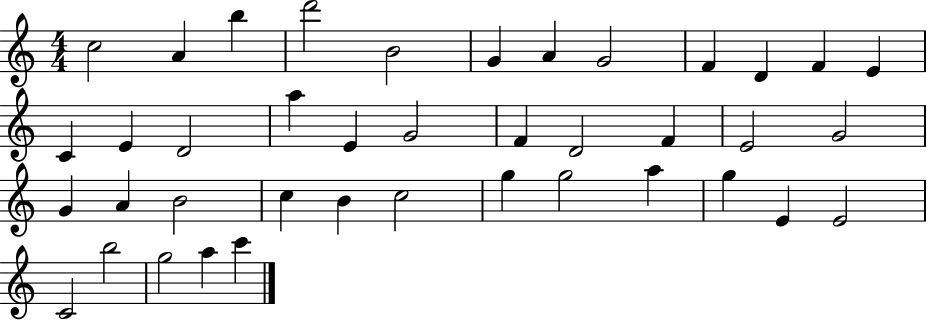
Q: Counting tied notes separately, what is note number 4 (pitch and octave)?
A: D6